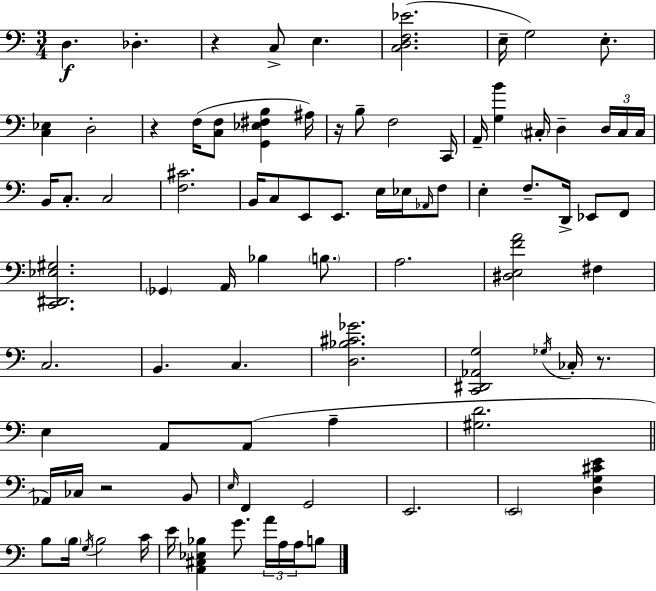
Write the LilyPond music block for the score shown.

{
  \clef bass
  \numericTimeSignature
  \time 3/4
  \key a \minor
  d4.\f des4.-. | r4 c8-> e4. | <c d f ees'>2.( | e16-- g2) e8.-. | \break <c ees>4 d2-. | r4 f16( <c f>8 <g, ees fis b>4 ais16) | r16 b8-- f2 c,16 | a,16-- <g b'>4 \parenthesize cis16-. d4-- \tuplet 3/2 { d16 cis16 cis16 } | \break b,16 c8.-. c2 | <f cis'>2. | b,16 c8 e,8 e,8. e16 ees16 \grace { aes,16 } f8 | e4-. f8.-- d,16-> ees,8 f,8 | \break <c, dis, ees gis>2. | \parenthesize ges,4 a,16 bes4 \parenthesize b8. | a2. | <dis e f' a'>2 fis4 | \break c2. | b,4. c4. | <d bes cis' ges'>2. | <c, dis, aes, g>2 \acciaccatura { ges16 } ces16-. r8. | \break e4 a,8 a,8( a4-- | <gis d'>2. | \bar "||" \break \key c \major aes,16) ces16 r2 b,8 | \grace { e16 } f,4 g,2 | e,2. | \parenthesize e,2 <d g cis' e'>4 | \break b8 \parenthesize b16 \acciaccatura { g16 } b2 c'16 | e'16 <a, cis ees bes>4 g'8. \tuplet 3/2 { a'16 a16 a16 } b8 | \bar "|."
}